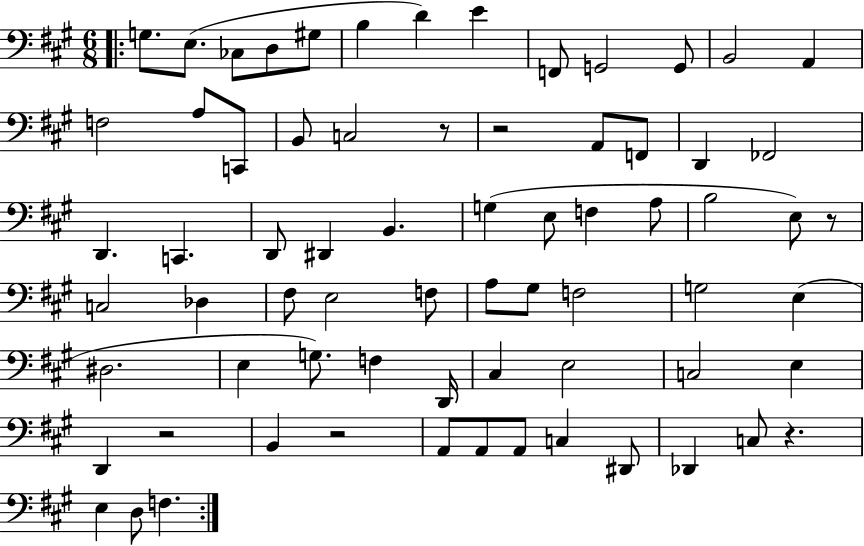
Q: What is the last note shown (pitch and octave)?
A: F3